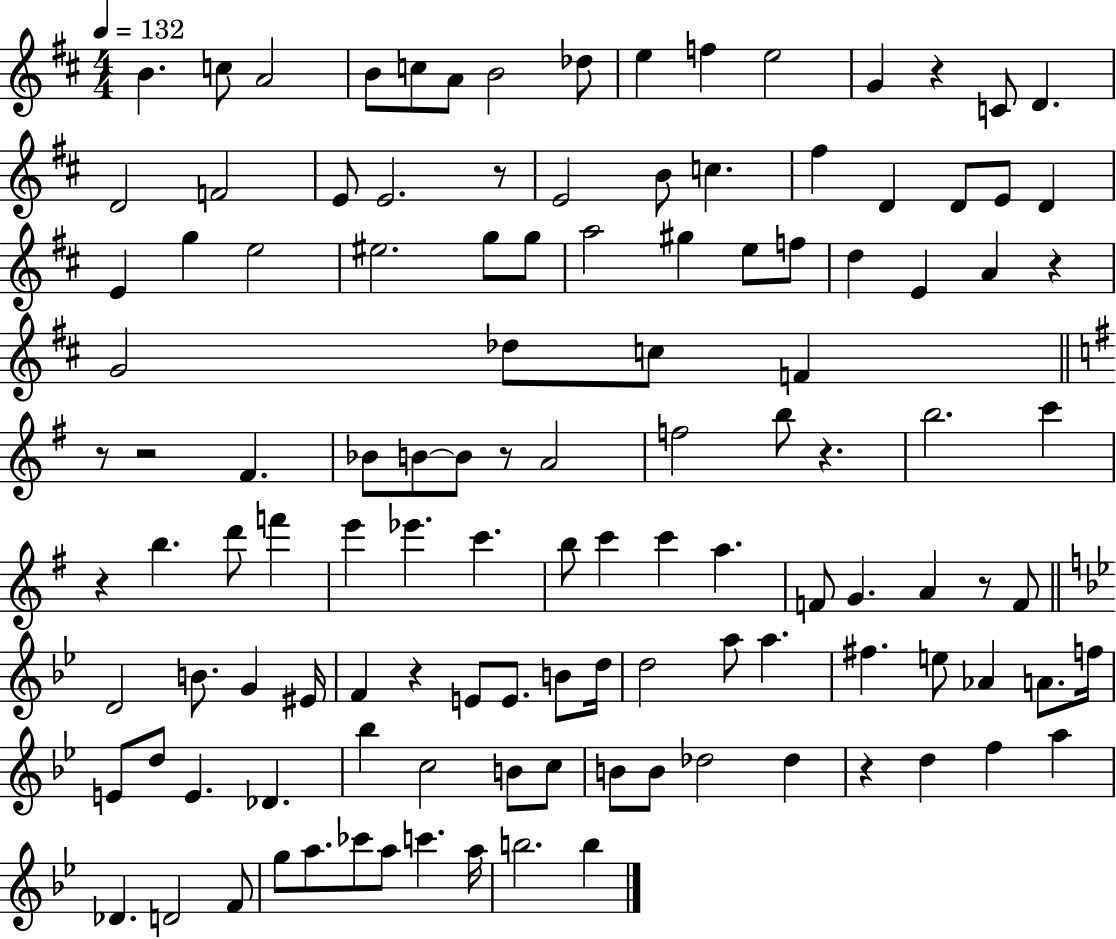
X:1
T:
M:4/4
L:1/8
Q:1/4=132
K:D
B3 =c A4 | B =c A B4 _d | e2 =f2 e4 | G2 z2 =C D3 |
D4 =F4 | E E6 z | E4 B =c3 | f2 D2 D E D2 |
E2 g2 e4 | ^e6 g g | a4 ^g2 e =f | d2 E2 A2 z2 |
G4 _d =c =F2 ||
K:Em
z z4 F3 | _B =B- =B z A4 | =f4 b z3 | b6 c'2 |
z2 b3 d' =f'2 | e'2 _e'3 c'3 | b c'2 c'2 a3 | =F G3 A2 z =F ||
K:Gm
D4 =B3/2 G2 ^E/2 | F2 z2 =E =E3/2 =B d/2 | d4 a a3 | ^f3 =e _A2 =A3/2 =f/2 |
=E d =E3 _D3 | b2 c4 =B c | =B =B _d4 _d2 | z2 d2 f2 a2 |
_D3 =D4 F | g a3/2 _c' a =c'3 a/2 | =b6 =b2 |]